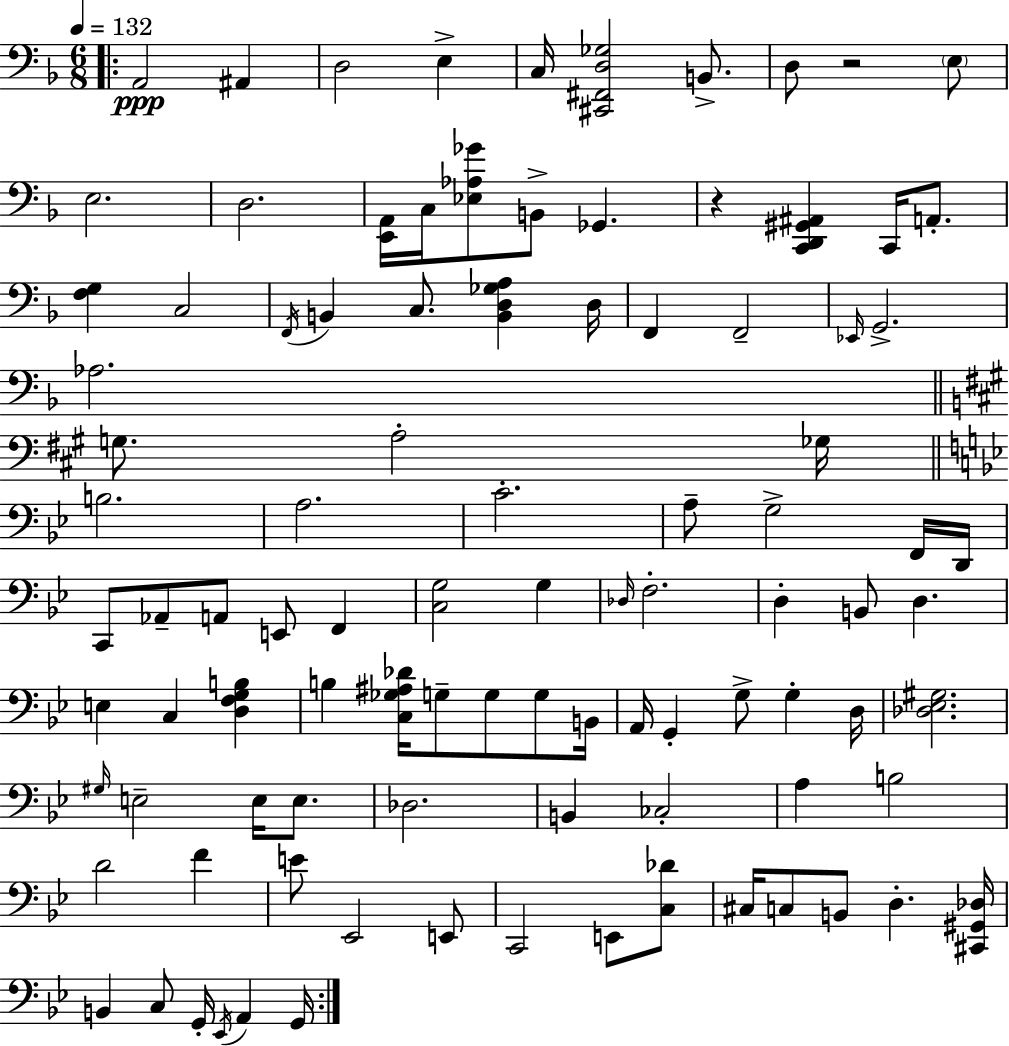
A2/h A#2/q D3/h E3/q C3/s [C#2,F#2,D3,Gb3]/h B2/e. D3/e R/h E3/e E3/h. D3/h. [E2,A2]/s C3/s [Eb3,Ab3,Gb4]/e B2/e Gb2/q. R/q [C2,D2,G#2,A#2]/q C2/s A2/e. [F3,G3]/q C3/h {F2/s} B2/q C3/e. [B2,D3,Gb3,A3]/q D3/s F2/q F2/h {Eb2/s} G2/h. Ab3/h. G3/e. A3/h Gb3/s B3/h. A3/h. C4/h. A3/e G3/h F2/s D2/s C2/e Ab2/e A2/e E2/e F2/q [C3,G3]/h G3/q {Db3/s} F3/h. D3/q B2/e D3/q. E3/q C3/q [D3,F3,G3,B3]/q B3/q [C3,Gb3,A#3,Db4]/s G3/e G3/e G3/e B2/s A2/s G2/q G3/e G3/q D3/s [Db3,Eb3,G#3]/h. {G#3/s} E3/h E3/s E3/e. Db3/h. B2/q Cb3/h A3/q B3/h D4/h F4/q E4/e Eb2/h E2/e C2/h E2/e [C3,Db4]/e C#3/s C3/e B2/e D3/q. [C#2,G#2,Db3]/s B2/q C3/e G2/s {Eb2/s} A2/q G2/s